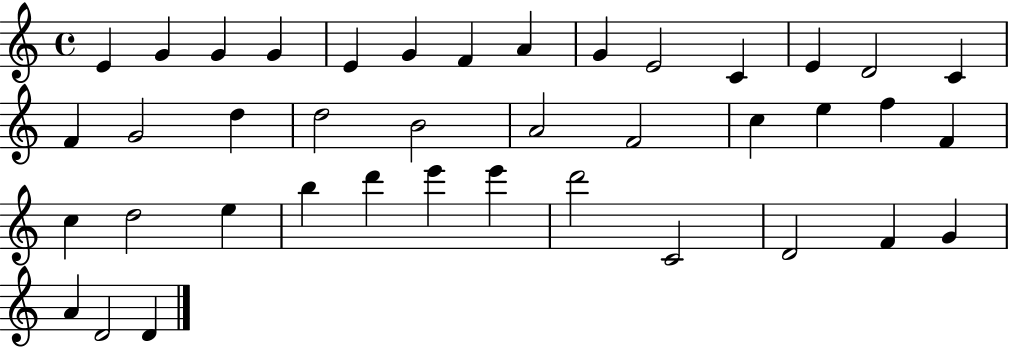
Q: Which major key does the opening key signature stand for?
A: C major